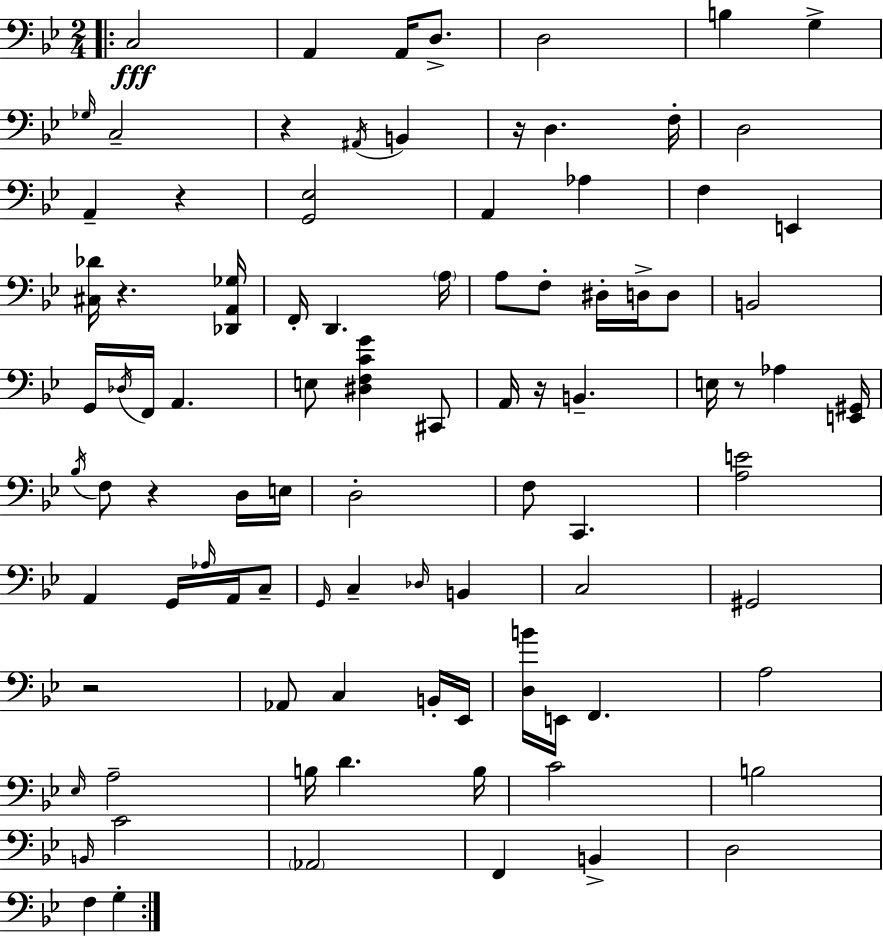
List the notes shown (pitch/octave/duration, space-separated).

C3/h A2/q A2/s D3/e. D3/h B3/q G3/q {Gb3/s} C3/h R/q {A#2/s} B2/q R/s D3/q. F3/s D3/h A2/q R/q [G2,Eb3]/h A2/q Ab3/q F3/q E2/q [C#3,Db4]/s R/q. [Db2,A2,Gb3]/s F2/s D2/q. A3/s A3/e F3/e D#3/s D3/s D3/e B2/h G2/s {Db3/s} F2/s A2/q. E3/e [D#3,F3,C4,G4]/q C#2/e A2/s R/s B2/q. E3/s R/e Ab3/q [E2,G#2]/s {Bb3/s} F3/e R/q D3/s E3/s D3/h F3/e C2/q. [A3,E4]/h A2/q G2/s {Ab3/s} A2/s C3/e {G2/s} C3/q {Db3/s} B2/q C3/h G#2/h R/h Ab2/e C3/q B2/s Eb2/s [D3,B4]/s E2/s F2/q. A3/h {Eb3/s} A3/h B3/s D4/q. B3/s C4/h B3/h {B2/s} C4/h Ab2/h F2/q B2/q D3/h F3/q G3/q